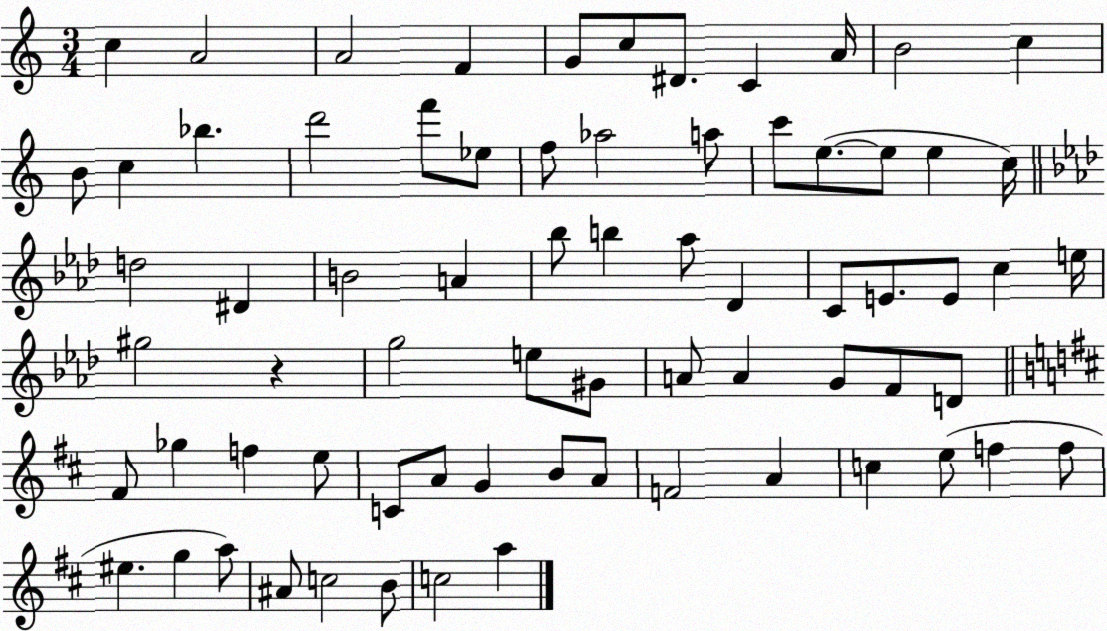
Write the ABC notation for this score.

X:1
T:
M:3/4
L:1/8
K:C
c2 A4 | A4 F2 | G c ^D3/2 C2 A/2 | B4 c2 |
B c2 _b3 | d'4 f' _e | f _a4 =a | c' (e3/2- e e2 c/2) ||
K:Ab
=d4 ^D2 | =B4 =A2 | b =b2 a D2 | C =E3/2 =E c2 =e/2 |
^g4 z2 | g4 =e ^G | =A =A2 G F =D ||
K:Bm
F _g2 =f2 e | =C A G2 B A | =F4 A2 | =c2 (e =f2 =f |
^e3 g2 a) | ^A =c4 B | =c4 a2 |]